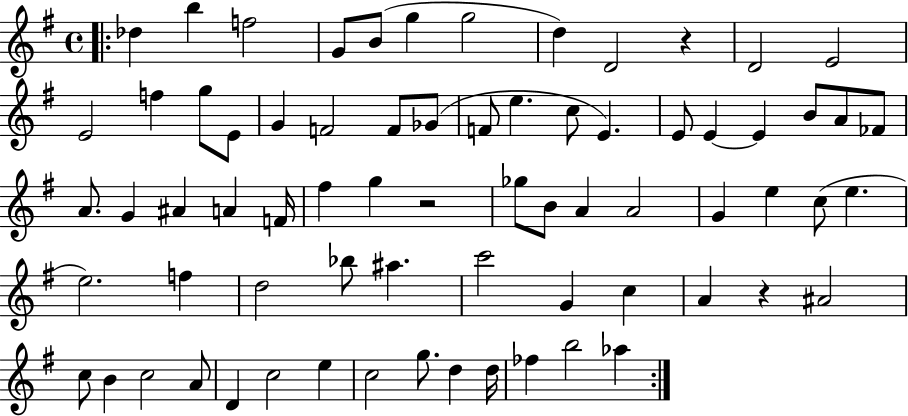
Db5/q B5/q F5/h G4/e B4/e G5/q G5/h D5/q D4/h R/q D4/h E4/h E4/h F5/q G5/e E4/e G4/q F4/h F4/e Gb4/e F4/e E5/q. C5/e E4/q. E4/e E4/q E4/q B4/e A4/e Fb4/e A4/e. G4/q A#4/q A4/q F4/s F#5/q G5/q R/h Gb5/e B4/e A4/q A4/h G4/q E5/q C5/e E5/q. E5/h. F5/q D5/h Bb5/e A#5/q. C6/h G4/q C5/q A4/q R/q A#4/h C5/e B4/q C5/h A4/e D4/q C5/h E5/q C5/h G5/e. D5/q D5/s Fb5/q B5/h Ab5/q